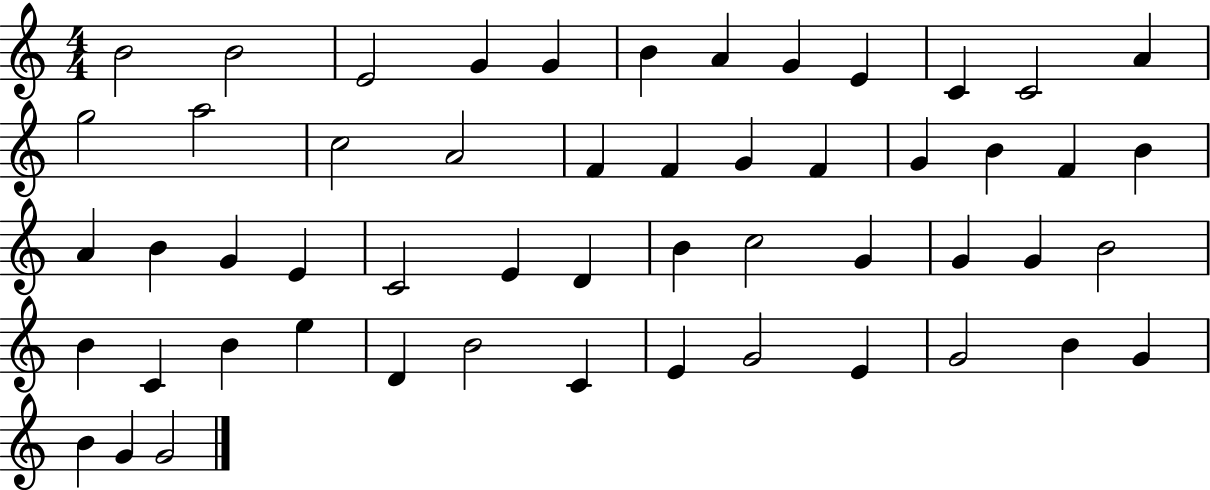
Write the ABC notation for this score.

X:1
T:
M:4/4
L:1/8
K:C
B4 B4 | E4 G2 G2 | B2 A2 G2 E2 | C2 C4 A2 |
g4 a4 | c4 A4 | F2 F2 G2 F2 | G2 B2 F2 B2 |
A2 B2 G2 E2 | C4 E2 D2 | B2 c4 G2 | G2 G2 B4 |
B2 C2 B2 e2 | D2 B4 C2 | E2 G4 E2 | G4 B2 G2 |
B2 G2 G4 |]